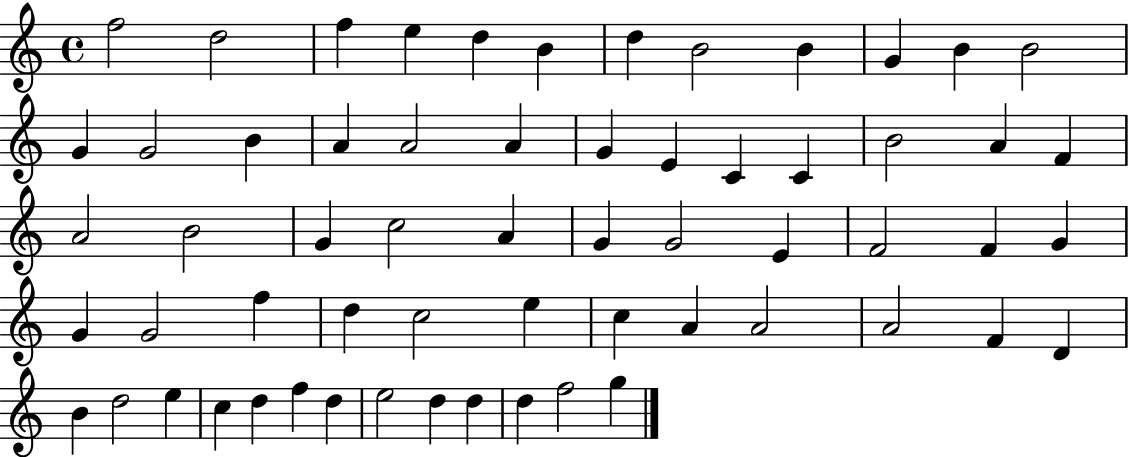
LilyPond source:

{
  \clef treble
  \time 4/4
  \defaultTimeSignature
  \key c \major
  f''2 d''2 | f''4 e''4 d''4 b'4 | d''4 b'2 b'4 | g'4 b'4 b'2 | \break g'4 g'2 b'4 | a'4 a'2 a'4 | g'4 e'4 c'4 c'4 | b'2 a'4 f'4 | \break a'2 b'2 | g'4 c''2 a'4 | g'4 g'2 e'4 | f'2 f'4 g'4 | \break g'4 g'2 f''4 | d''4 c''2 e''4 | c''4 a'4 a'2 | a'2 f'4 d'4 | \break b'4 d''2 e''4 | c''4 d''4 f''4 d''4 | e''2 d''4 d''4 | d''4 f''2 g''4 | \break \bar "|."
}